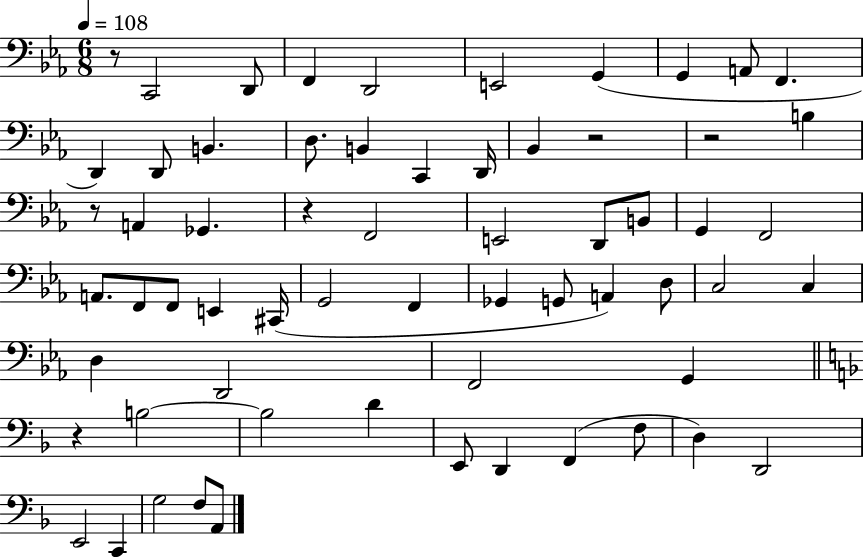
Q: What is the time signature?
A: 6/8